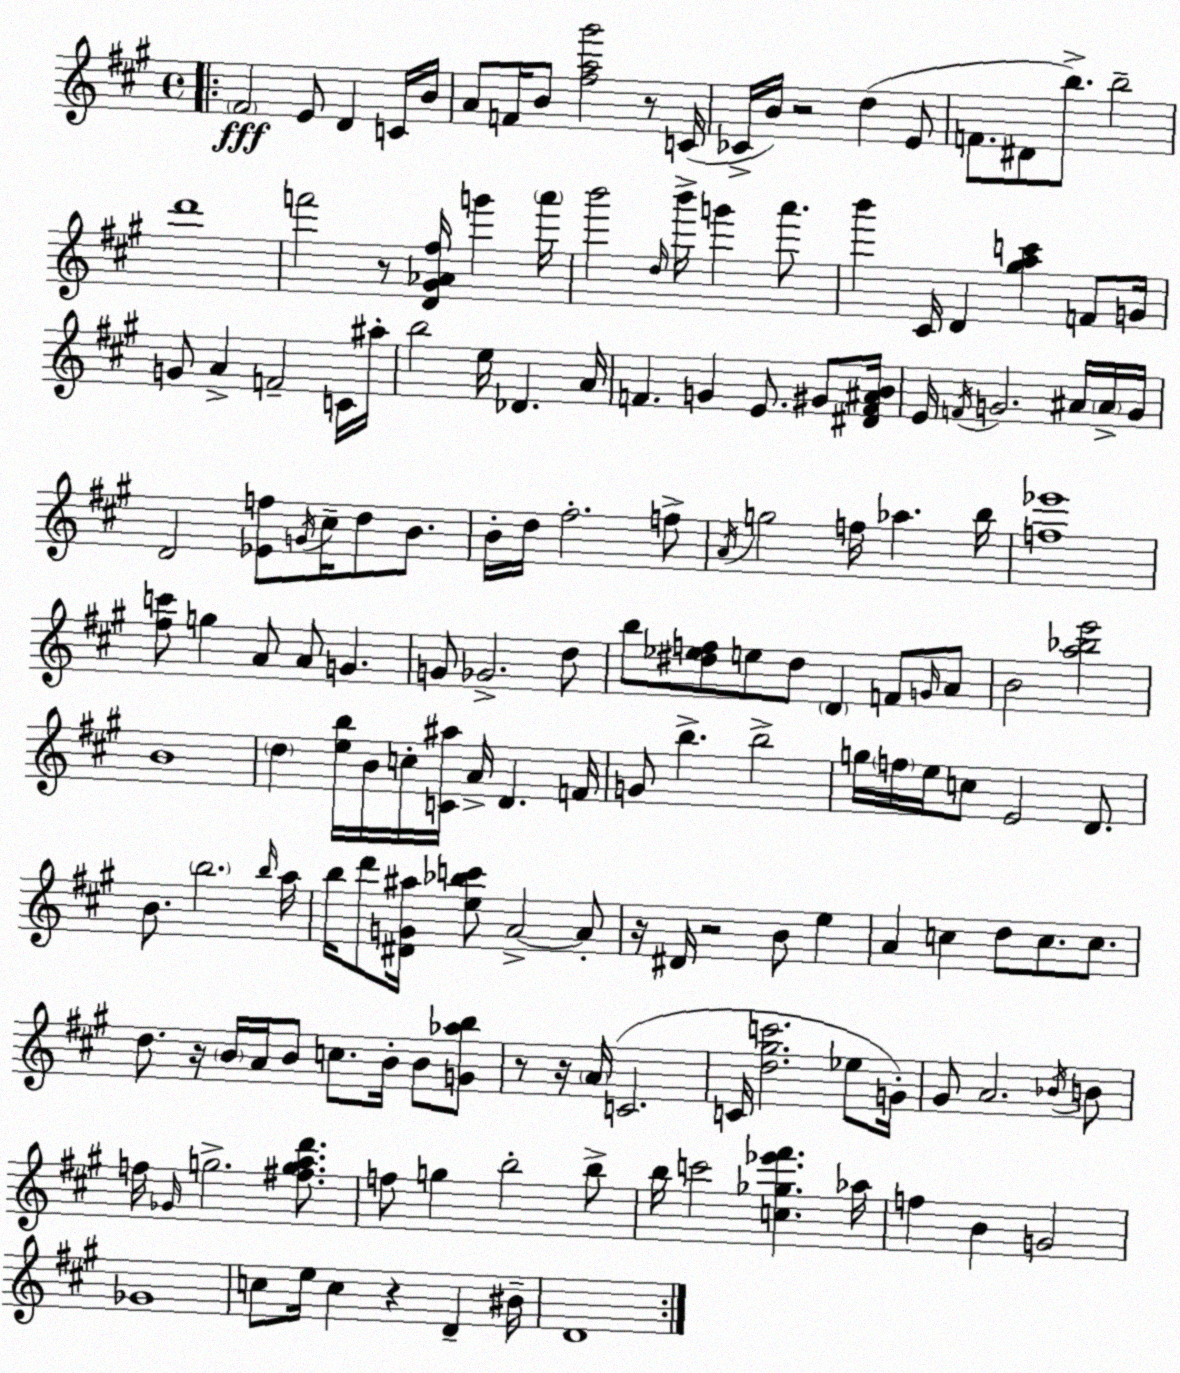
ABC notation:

X:1
T:
M:C
L:1/8
K:A
|: !fff!F4 E D2 =C/2 B/2 | A =F/2 B [^fag']4 z (=C/2 | !accent!_C/2 B/2) z4 (d2 E | =F3/2 ^D !accent!b3/2) !tenuto!b4 |
d'8 | =f'4 z [DG_A^f]/2 =g'2 =a'/2 | b'4 {d/2} !accent!b'/2 =g'2 a'3/2 | b'2 C/2 D2 [ga=c']2 =F =G/2 |
=G !accent!A2 !tenuto!=F4 =C/2 .^a/2 | b4 e/2 _D3 A/2 | =F3 =G2 E3/2 ^G [^D=F^AB]/2 | E/2 {/=F/2} =G6 ^A/2 !accent!^A/2 =G/2 |
D4 [_E=f] {/=G/2} !tenuto!c/2 d B3/2 | .B/2 d/2 .f6 !accent!=f | {/A/2} =g4 =f/2 _a3 b/2 | [=f_e']8 |
[f=c'] =g2 A A =G3 | =G !accent!_G6 d | b [^d_e=f] =e ^d =D2 =F {=G/2} A | B4 [a_be']4 |
B8 | d2 [eb]/2 B/2 .=c/2 [=C^a]/2 !accent!=A/2 D3 =F/2 | =G !accent!b3 !accent!b4 | =g/2 =f/2 e/2 =c E4 D3/2 |
B3/2 b6 {b/2} a/2 | b/2 d' [^D=G^a]/2 [e_b=c'] !accent!=A4- .=A | z/2 ^D/2 z4 B e2 | A2 =c2 d =c3/2 =c3/2 |
d3/2 z/2 B/2 A/2 B =c3/2 .B/2 B [=G_ab] | z z/2 (A/2 =C6 | =C/2 [dg=c']6 _e .=G/2) | G A6 {/_B/2} =B |
=f/2 {_G/2} !accent!=g6 [^f=gad']3/2 | =f =g2 .b4 !accent!b | b/2 =c'4 [=c_g_e'f']3 _a/2 | =f2 B2 =G4 |
_G8 | =c e/2 =c2 z2 !tenuto!D2 !tenuto!^B/2 | D8 :|